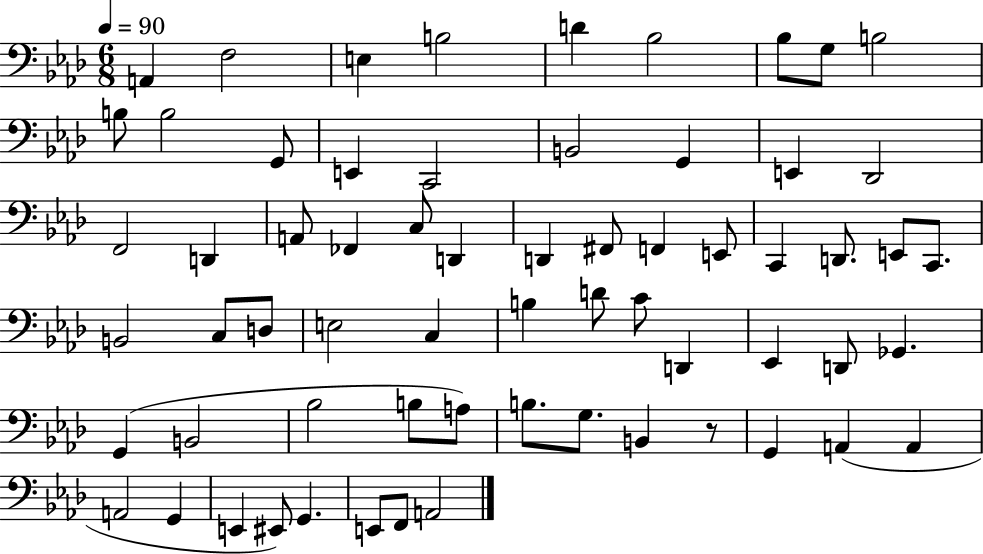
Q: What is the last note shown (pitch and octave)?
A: A2